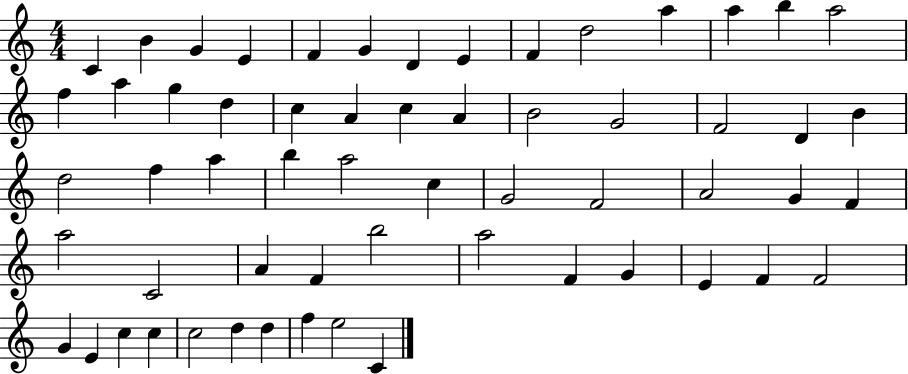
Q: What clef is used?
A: treble